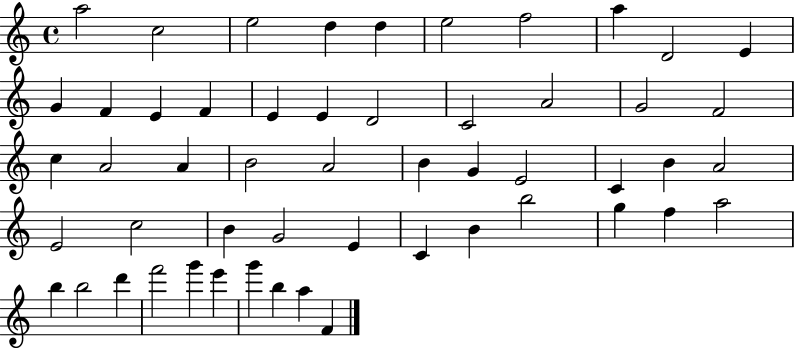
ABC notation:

X:1
T:
M:C
L:1/8
K:C
a4 c4 | e4 d2 d2 | e4 f4 | a2 D4 E2 |
G2 F2 E2 F2 | E2 E2 D4 | C4 A4 | G4 F4 |
c2 A4 A2 | B4 A4 | B2 G2 E4 | C2 B2 A4 |
E4 c4 | B2 G4 E2 | C2 B2 b4 | g2 f2 a4 |
b2 b4 d'2 | f'4 g'2 e'2 | g'2 b2 a2 F2 |]